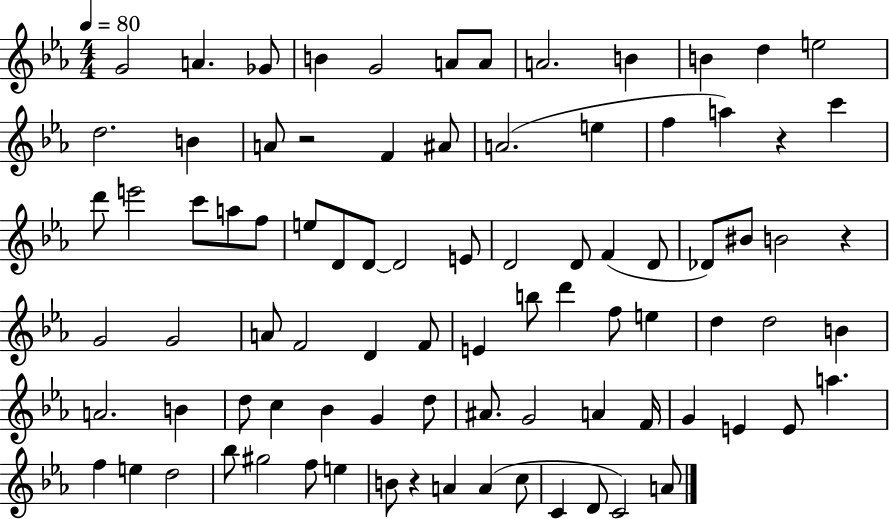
{
  \clef treble
  \numericTimeSignature
  \time 4/4
  \key ees \major
  \tempo 4 = 80
  g'2 a'4. ges'8 | b'4 g'2 a'8 a'8 | a'2. b'4 | b'4 d''4 e''2 | \break d''2. b'4 | a'8 r2 f'4 ais'8 | a'2.( e''4 | f''4 a''4) r4 c'''4 | \break d'''8 e'''2 c'''8 a''8 f''8 | e''8 d'8 d'8~ d'2 e'8 | d'2 d'8 f'4( d'8 | des'8) bis'8 b'2 r4 | \break g'2 g'2 | a'8 f'2 d'4 f'8 | e'4 b''8 d'''4 f''8 e''4 | d''4 d''2 b'4 | \break a'2. b'4 | d''8 c''4 bes'4 g'4 d''8 | ais'8. g'2 a'4 f'16 | g'4 e'4 e'8 a''4. | \break f''4 e''4 d''2 | bes''8 gis''2 f''8 e''4 | b'8 r4 a'4 a'4( c''8 | c'4 d'8 c'2) a'8 | \break \bar "|."
}